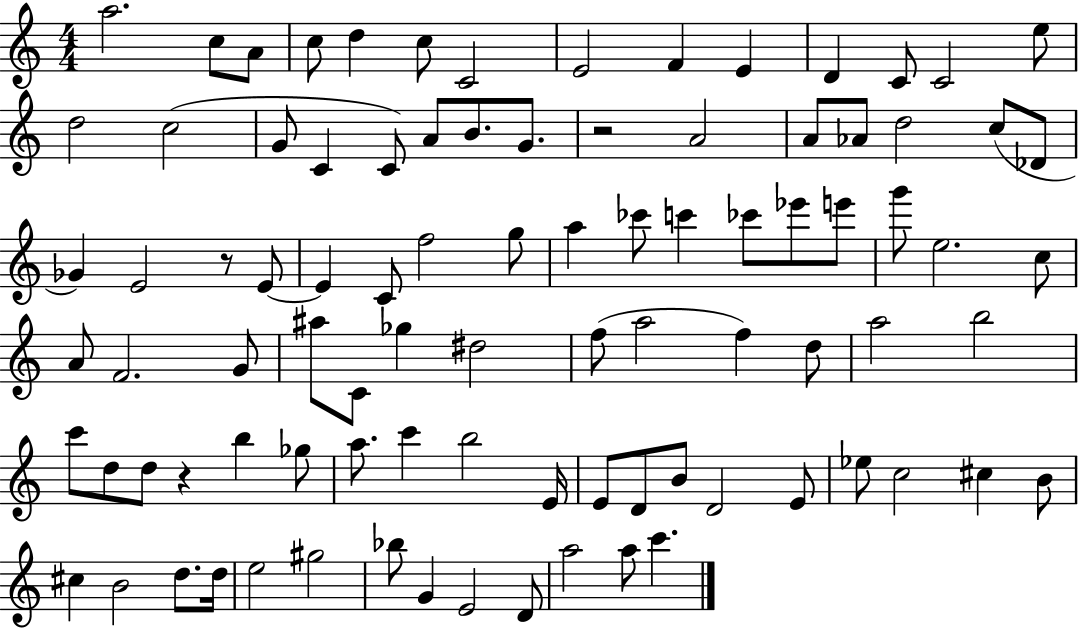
{
  \clef treble
  \numericTimeSignature
  \time 4/4
  \key c \major
  a''2. c''8 a'8 | c''8 d''4 c''8 c'2 | e'2 f'4 e'4 | d'4 c'8 c'2 e''8 | \break d''2 c''2( | g'8 c'4 c'8) a'8 b'8. g'8. | r2 a'2 | a'8 aes'8 d''2 c''8( des'8 | \break ges'4) e'2 r8 e'8~ | e'4 c'8 f''2 g''8 | a''4 ces'''8 c'''4 ces'''8 ees'''8 e'''8 | g'''8 e''2. c''8 | \break a'8 f'2. g'8 | ais''8 c'8 ges''4 dis''2 | f''8( a''2 f''4) d''8 | a''2 b''2 | \break c'''8 d''8 d''8 r4 b''4 ges''8 | a''8. c'''4 b''2 e'16 | e'8 d'8 b'8 d'2 e'8 | ees''8 c''2 cis''4 b'8 | \break cis''4 b'2 d''8. d''16 | e''2 gis''2 | bes''8 g'4 e'2 d'8 | a''2 a''8 c'''4. | \break \bar "|."
}